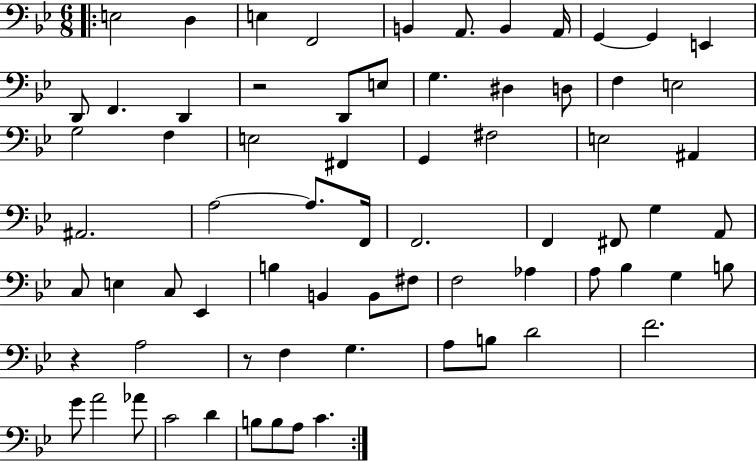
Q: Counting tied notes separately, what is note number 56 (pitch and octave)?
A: A3